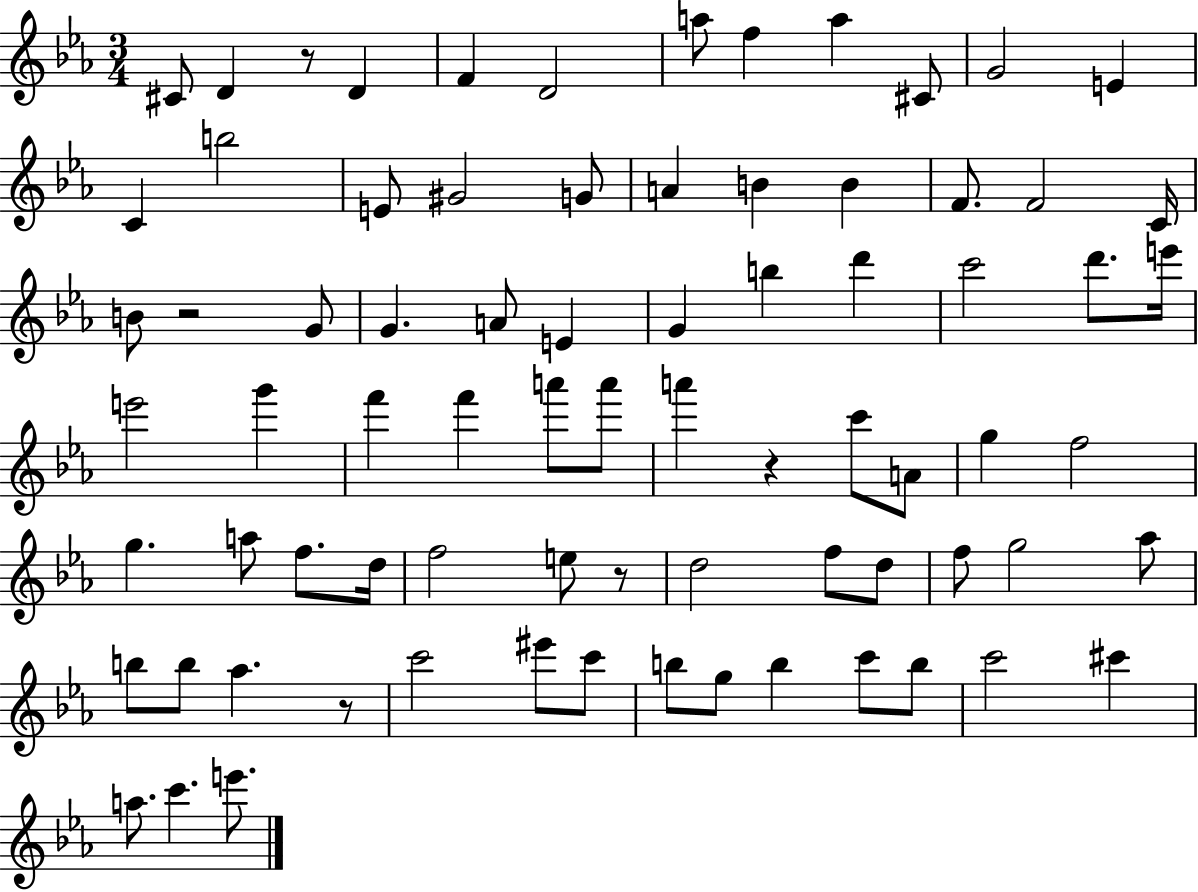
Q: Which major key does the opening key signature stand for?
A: Eb major